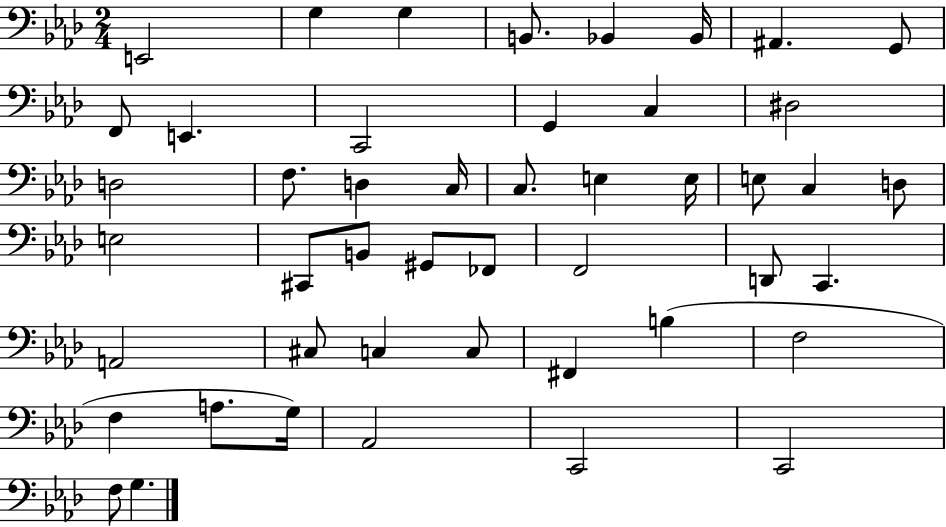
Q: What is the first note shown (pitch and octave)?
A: E2